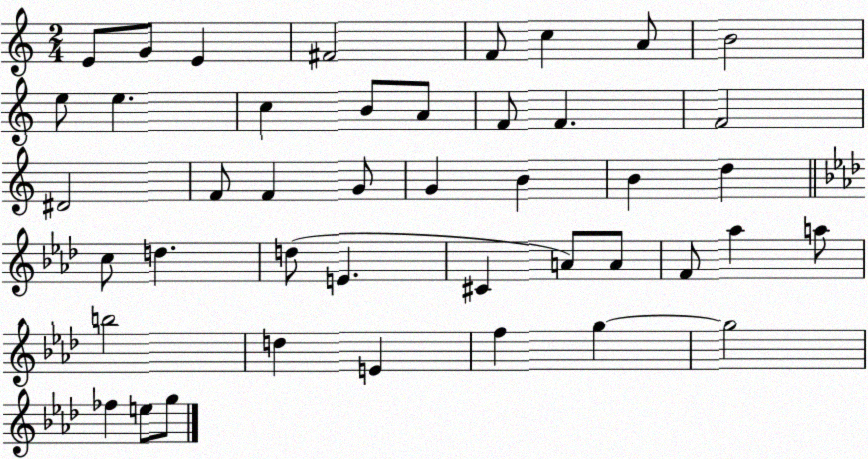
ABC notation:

X:1
T:
M:2/4
L:1/8
K:C
E G E2 | ^F4 | F c2 A | B4 |
e e3 | c2 B A | F F3 | F4 |
^D4 | F F2 G | G2 B2 | B2 d2 ||
K:Fm
c =d3 | (=d =E3 | ^C2 =A) =A | F a2 =a |
=b4 | =d2 =E2 | f2 g2- | g4 |
_f2 =e g |]